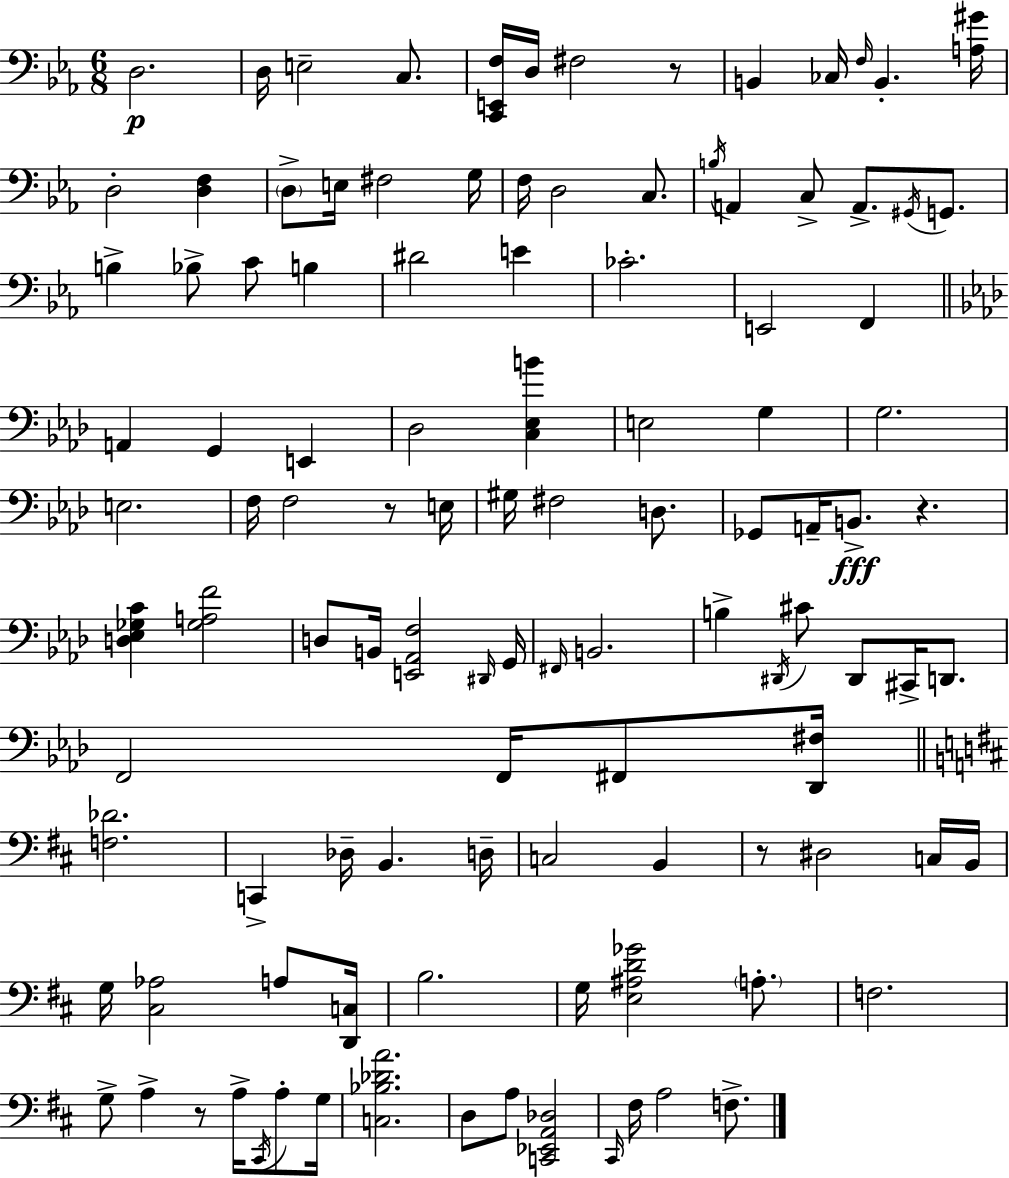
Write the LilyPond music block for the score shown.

{
  \clef bass
  \numericTimeSignature
  \time 6/8
  \key ees \major
  d2.\p | d16 e2-- c8. | <c, e, f>16 d16 fis2 r8 | b,4 ces16 \grace { f16 } b,4.-. <a gis'>16 | \break d2-. <d f>4 | \parenthesize d8-> e16 fis2 g16 | f16 d2 c8. | \acciaccatura { b16 } a,4 c8-> a,8.-> \acciaccatura { gis,16 } g,8. | \break b4-> bes8-> c'8 b4 | dis'2 e'4 | ces'2.-. | e,2 f,4 | \break \bar "||" \break \key aes \major a,4 g,4 e,4 | des2 <c ees b'>4 | e2 g4 | g2. | \break e2. | f16 f2 r8 e16 | gis16 fis2 d8. | ges,8 a,16-- b,8.->\fff r4. | \break <d ees ges c'>4 <ges a f'>2 | d8 b,16 <e, aes, f>2 \grace { dis,16 } g,16 | \grace { fis,16 } b,2. | b4-> \acciaccatura { dis,16 } cis'8 dis,8 cis,16-> d,8. | \break f,2 f,16 fis,8 <des, fis>16 | \bar "||" \break \key b \minor <f des'>2. | c,4-> des16-- b,4. d16-- | c2 b,4 | r8 dis2 c16 b,16 | \break g16 <cis aes>2 a8 <d, c>16 | b2. | g16 <e ais d' ges'>2 \parenthesize a8.-. | f2. | \break g8-> a4-> r8 a16-> \acciaccatura { cis,16 } a8-. g16 | <c bes des' a'>2. | d8 a8 <c, ees, a, des>2 | \grace { cis,16 } fis16 a2 f8.-> | \break \bar "|."
}